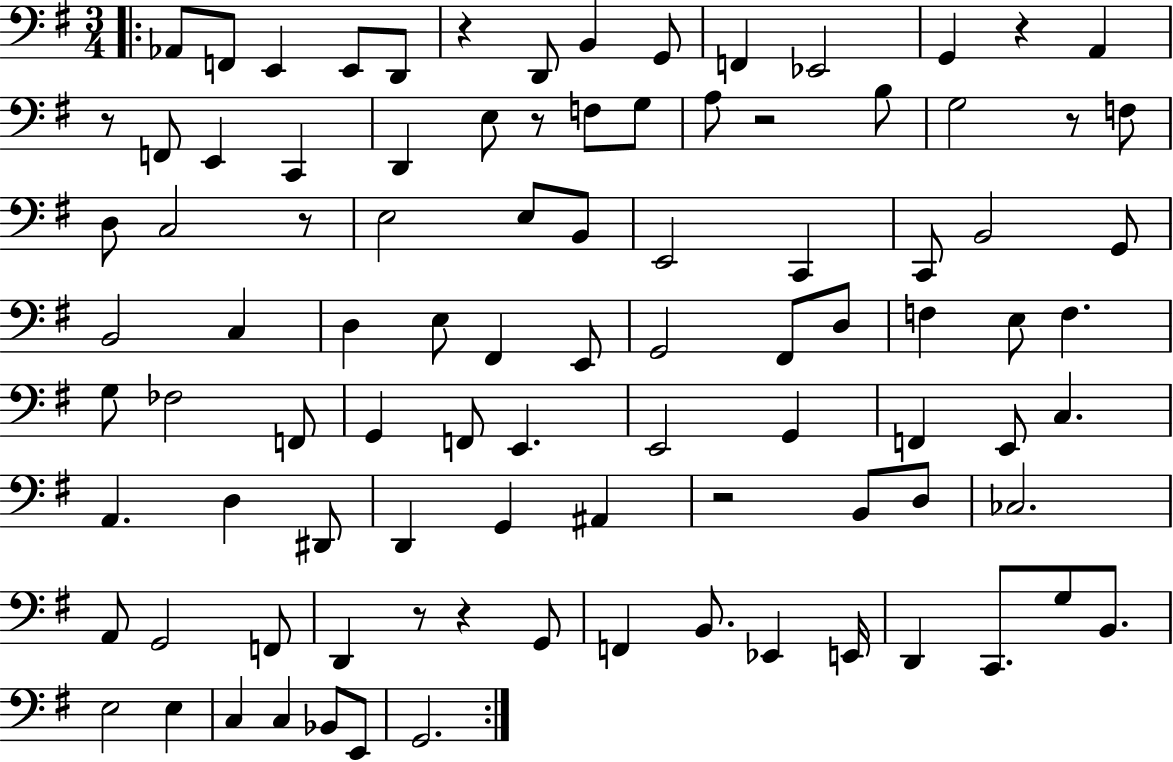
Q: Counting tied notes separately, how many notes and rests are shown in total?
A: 95